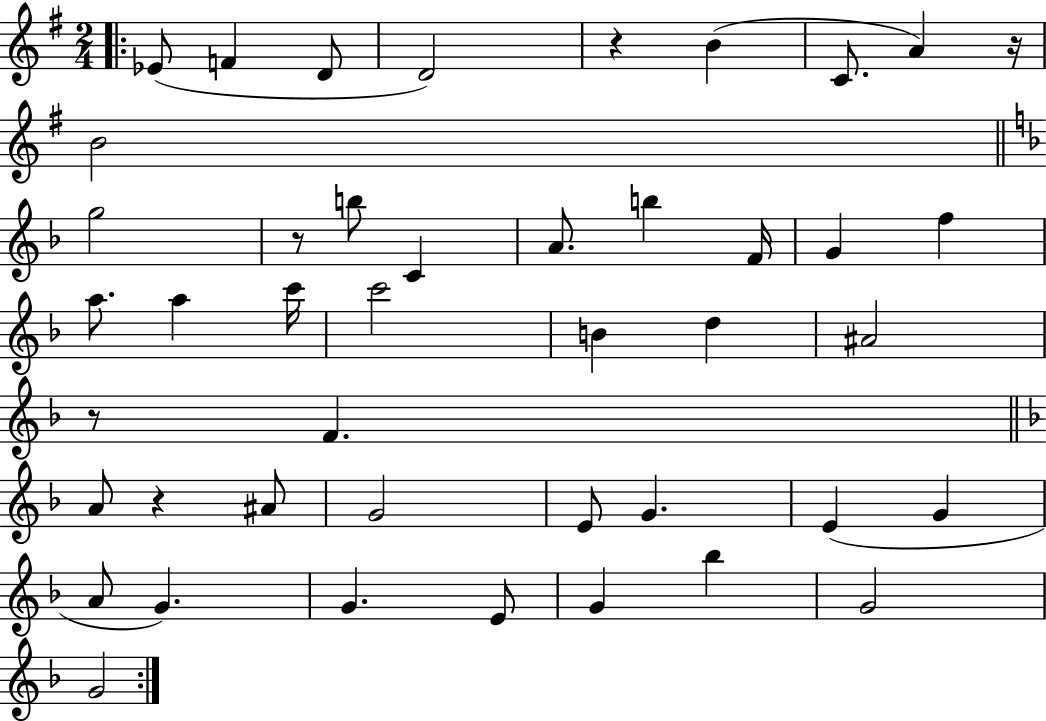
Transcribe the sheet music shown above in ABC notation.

X:1
T:
M:2/4
L:1/8
K:G
|: (_E =F2 D | D4) | z2 (B2 | C3/2 A2) z/2 |
B4 ||
K:Dm
g4 | z =b C2 | A3/2 =b2 F/2 | G2 f2 |
a3/2 a2 c'/2 | c'4 | =B2 d2 | ^A4 |
z F3 ||
K:Dm
A z2 ^A | G4 | E G3 | (E2 G2 |
A G3) | G3 E | G2 b2 | G4 |
G4 :|